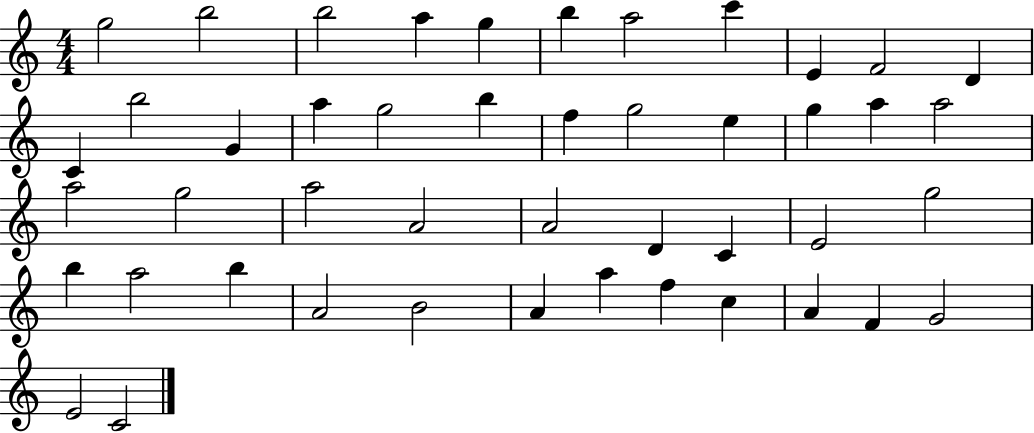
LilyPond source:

{
  \clef treble
  \numericTimeSignature
  \time 4/4
  \key c \major
  g''2 b''2 | b''2 a''4 g''4 | b''4 a''2 c'''4 | e'4 f'2 d'4 | \break c'4 b''2 g'4 | a''4 g''2 b''4 | f''4 g''2 e''4 | g''4 a''4 a''2 | \break a''2 g''2 | a''2 a'2 | a'2 d'4 c'4 | e'2 g''2 | \break b''4 a''2 b''4 | a'2 b'2 | a'4 a''4 f''4 c''4 | a'4 f'4 g'2 | \break e'2 c'2 | \bar "|."
}